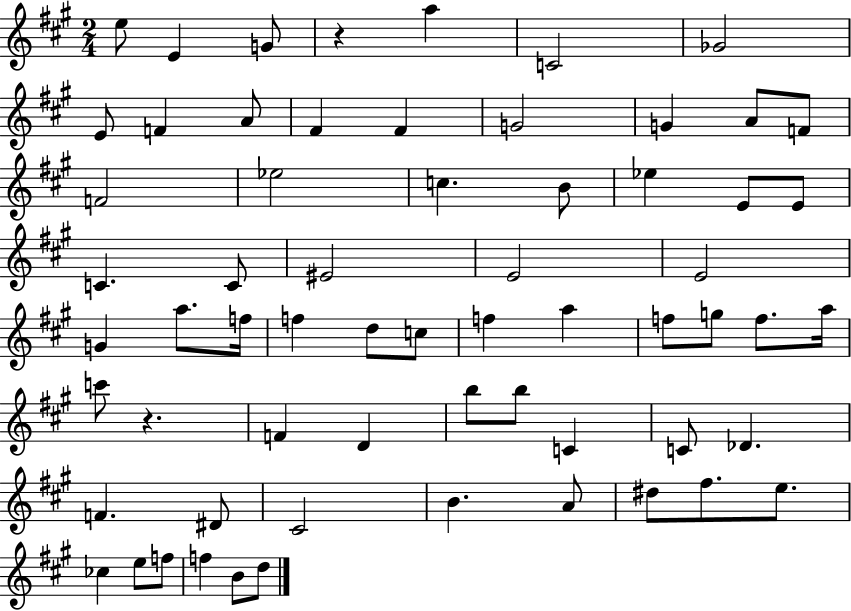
X:1
T:
M:2/4
L:1/8
K:A
e E2 =G | z2 a2 | =C4 | _G4 |
E =F2 A | F2 F2 | =G4 | =G2 A =F |
=F4 | _e4 | =c3 B | _e2 =E =E |
=C3 =C | ^E4 | E4 | E4 |
=G2 a3/2 =f/2 | =f2 d =c | =f2 a2 | =f =g =f3/2 a/2 |
=c' z3 | =F2 D2 | b b =C2 | =C _D3 |
=F3 ^D | C4 | B3 A | ^d f3/2 e3/2 |
_c2 e =f | =f2 B d |]